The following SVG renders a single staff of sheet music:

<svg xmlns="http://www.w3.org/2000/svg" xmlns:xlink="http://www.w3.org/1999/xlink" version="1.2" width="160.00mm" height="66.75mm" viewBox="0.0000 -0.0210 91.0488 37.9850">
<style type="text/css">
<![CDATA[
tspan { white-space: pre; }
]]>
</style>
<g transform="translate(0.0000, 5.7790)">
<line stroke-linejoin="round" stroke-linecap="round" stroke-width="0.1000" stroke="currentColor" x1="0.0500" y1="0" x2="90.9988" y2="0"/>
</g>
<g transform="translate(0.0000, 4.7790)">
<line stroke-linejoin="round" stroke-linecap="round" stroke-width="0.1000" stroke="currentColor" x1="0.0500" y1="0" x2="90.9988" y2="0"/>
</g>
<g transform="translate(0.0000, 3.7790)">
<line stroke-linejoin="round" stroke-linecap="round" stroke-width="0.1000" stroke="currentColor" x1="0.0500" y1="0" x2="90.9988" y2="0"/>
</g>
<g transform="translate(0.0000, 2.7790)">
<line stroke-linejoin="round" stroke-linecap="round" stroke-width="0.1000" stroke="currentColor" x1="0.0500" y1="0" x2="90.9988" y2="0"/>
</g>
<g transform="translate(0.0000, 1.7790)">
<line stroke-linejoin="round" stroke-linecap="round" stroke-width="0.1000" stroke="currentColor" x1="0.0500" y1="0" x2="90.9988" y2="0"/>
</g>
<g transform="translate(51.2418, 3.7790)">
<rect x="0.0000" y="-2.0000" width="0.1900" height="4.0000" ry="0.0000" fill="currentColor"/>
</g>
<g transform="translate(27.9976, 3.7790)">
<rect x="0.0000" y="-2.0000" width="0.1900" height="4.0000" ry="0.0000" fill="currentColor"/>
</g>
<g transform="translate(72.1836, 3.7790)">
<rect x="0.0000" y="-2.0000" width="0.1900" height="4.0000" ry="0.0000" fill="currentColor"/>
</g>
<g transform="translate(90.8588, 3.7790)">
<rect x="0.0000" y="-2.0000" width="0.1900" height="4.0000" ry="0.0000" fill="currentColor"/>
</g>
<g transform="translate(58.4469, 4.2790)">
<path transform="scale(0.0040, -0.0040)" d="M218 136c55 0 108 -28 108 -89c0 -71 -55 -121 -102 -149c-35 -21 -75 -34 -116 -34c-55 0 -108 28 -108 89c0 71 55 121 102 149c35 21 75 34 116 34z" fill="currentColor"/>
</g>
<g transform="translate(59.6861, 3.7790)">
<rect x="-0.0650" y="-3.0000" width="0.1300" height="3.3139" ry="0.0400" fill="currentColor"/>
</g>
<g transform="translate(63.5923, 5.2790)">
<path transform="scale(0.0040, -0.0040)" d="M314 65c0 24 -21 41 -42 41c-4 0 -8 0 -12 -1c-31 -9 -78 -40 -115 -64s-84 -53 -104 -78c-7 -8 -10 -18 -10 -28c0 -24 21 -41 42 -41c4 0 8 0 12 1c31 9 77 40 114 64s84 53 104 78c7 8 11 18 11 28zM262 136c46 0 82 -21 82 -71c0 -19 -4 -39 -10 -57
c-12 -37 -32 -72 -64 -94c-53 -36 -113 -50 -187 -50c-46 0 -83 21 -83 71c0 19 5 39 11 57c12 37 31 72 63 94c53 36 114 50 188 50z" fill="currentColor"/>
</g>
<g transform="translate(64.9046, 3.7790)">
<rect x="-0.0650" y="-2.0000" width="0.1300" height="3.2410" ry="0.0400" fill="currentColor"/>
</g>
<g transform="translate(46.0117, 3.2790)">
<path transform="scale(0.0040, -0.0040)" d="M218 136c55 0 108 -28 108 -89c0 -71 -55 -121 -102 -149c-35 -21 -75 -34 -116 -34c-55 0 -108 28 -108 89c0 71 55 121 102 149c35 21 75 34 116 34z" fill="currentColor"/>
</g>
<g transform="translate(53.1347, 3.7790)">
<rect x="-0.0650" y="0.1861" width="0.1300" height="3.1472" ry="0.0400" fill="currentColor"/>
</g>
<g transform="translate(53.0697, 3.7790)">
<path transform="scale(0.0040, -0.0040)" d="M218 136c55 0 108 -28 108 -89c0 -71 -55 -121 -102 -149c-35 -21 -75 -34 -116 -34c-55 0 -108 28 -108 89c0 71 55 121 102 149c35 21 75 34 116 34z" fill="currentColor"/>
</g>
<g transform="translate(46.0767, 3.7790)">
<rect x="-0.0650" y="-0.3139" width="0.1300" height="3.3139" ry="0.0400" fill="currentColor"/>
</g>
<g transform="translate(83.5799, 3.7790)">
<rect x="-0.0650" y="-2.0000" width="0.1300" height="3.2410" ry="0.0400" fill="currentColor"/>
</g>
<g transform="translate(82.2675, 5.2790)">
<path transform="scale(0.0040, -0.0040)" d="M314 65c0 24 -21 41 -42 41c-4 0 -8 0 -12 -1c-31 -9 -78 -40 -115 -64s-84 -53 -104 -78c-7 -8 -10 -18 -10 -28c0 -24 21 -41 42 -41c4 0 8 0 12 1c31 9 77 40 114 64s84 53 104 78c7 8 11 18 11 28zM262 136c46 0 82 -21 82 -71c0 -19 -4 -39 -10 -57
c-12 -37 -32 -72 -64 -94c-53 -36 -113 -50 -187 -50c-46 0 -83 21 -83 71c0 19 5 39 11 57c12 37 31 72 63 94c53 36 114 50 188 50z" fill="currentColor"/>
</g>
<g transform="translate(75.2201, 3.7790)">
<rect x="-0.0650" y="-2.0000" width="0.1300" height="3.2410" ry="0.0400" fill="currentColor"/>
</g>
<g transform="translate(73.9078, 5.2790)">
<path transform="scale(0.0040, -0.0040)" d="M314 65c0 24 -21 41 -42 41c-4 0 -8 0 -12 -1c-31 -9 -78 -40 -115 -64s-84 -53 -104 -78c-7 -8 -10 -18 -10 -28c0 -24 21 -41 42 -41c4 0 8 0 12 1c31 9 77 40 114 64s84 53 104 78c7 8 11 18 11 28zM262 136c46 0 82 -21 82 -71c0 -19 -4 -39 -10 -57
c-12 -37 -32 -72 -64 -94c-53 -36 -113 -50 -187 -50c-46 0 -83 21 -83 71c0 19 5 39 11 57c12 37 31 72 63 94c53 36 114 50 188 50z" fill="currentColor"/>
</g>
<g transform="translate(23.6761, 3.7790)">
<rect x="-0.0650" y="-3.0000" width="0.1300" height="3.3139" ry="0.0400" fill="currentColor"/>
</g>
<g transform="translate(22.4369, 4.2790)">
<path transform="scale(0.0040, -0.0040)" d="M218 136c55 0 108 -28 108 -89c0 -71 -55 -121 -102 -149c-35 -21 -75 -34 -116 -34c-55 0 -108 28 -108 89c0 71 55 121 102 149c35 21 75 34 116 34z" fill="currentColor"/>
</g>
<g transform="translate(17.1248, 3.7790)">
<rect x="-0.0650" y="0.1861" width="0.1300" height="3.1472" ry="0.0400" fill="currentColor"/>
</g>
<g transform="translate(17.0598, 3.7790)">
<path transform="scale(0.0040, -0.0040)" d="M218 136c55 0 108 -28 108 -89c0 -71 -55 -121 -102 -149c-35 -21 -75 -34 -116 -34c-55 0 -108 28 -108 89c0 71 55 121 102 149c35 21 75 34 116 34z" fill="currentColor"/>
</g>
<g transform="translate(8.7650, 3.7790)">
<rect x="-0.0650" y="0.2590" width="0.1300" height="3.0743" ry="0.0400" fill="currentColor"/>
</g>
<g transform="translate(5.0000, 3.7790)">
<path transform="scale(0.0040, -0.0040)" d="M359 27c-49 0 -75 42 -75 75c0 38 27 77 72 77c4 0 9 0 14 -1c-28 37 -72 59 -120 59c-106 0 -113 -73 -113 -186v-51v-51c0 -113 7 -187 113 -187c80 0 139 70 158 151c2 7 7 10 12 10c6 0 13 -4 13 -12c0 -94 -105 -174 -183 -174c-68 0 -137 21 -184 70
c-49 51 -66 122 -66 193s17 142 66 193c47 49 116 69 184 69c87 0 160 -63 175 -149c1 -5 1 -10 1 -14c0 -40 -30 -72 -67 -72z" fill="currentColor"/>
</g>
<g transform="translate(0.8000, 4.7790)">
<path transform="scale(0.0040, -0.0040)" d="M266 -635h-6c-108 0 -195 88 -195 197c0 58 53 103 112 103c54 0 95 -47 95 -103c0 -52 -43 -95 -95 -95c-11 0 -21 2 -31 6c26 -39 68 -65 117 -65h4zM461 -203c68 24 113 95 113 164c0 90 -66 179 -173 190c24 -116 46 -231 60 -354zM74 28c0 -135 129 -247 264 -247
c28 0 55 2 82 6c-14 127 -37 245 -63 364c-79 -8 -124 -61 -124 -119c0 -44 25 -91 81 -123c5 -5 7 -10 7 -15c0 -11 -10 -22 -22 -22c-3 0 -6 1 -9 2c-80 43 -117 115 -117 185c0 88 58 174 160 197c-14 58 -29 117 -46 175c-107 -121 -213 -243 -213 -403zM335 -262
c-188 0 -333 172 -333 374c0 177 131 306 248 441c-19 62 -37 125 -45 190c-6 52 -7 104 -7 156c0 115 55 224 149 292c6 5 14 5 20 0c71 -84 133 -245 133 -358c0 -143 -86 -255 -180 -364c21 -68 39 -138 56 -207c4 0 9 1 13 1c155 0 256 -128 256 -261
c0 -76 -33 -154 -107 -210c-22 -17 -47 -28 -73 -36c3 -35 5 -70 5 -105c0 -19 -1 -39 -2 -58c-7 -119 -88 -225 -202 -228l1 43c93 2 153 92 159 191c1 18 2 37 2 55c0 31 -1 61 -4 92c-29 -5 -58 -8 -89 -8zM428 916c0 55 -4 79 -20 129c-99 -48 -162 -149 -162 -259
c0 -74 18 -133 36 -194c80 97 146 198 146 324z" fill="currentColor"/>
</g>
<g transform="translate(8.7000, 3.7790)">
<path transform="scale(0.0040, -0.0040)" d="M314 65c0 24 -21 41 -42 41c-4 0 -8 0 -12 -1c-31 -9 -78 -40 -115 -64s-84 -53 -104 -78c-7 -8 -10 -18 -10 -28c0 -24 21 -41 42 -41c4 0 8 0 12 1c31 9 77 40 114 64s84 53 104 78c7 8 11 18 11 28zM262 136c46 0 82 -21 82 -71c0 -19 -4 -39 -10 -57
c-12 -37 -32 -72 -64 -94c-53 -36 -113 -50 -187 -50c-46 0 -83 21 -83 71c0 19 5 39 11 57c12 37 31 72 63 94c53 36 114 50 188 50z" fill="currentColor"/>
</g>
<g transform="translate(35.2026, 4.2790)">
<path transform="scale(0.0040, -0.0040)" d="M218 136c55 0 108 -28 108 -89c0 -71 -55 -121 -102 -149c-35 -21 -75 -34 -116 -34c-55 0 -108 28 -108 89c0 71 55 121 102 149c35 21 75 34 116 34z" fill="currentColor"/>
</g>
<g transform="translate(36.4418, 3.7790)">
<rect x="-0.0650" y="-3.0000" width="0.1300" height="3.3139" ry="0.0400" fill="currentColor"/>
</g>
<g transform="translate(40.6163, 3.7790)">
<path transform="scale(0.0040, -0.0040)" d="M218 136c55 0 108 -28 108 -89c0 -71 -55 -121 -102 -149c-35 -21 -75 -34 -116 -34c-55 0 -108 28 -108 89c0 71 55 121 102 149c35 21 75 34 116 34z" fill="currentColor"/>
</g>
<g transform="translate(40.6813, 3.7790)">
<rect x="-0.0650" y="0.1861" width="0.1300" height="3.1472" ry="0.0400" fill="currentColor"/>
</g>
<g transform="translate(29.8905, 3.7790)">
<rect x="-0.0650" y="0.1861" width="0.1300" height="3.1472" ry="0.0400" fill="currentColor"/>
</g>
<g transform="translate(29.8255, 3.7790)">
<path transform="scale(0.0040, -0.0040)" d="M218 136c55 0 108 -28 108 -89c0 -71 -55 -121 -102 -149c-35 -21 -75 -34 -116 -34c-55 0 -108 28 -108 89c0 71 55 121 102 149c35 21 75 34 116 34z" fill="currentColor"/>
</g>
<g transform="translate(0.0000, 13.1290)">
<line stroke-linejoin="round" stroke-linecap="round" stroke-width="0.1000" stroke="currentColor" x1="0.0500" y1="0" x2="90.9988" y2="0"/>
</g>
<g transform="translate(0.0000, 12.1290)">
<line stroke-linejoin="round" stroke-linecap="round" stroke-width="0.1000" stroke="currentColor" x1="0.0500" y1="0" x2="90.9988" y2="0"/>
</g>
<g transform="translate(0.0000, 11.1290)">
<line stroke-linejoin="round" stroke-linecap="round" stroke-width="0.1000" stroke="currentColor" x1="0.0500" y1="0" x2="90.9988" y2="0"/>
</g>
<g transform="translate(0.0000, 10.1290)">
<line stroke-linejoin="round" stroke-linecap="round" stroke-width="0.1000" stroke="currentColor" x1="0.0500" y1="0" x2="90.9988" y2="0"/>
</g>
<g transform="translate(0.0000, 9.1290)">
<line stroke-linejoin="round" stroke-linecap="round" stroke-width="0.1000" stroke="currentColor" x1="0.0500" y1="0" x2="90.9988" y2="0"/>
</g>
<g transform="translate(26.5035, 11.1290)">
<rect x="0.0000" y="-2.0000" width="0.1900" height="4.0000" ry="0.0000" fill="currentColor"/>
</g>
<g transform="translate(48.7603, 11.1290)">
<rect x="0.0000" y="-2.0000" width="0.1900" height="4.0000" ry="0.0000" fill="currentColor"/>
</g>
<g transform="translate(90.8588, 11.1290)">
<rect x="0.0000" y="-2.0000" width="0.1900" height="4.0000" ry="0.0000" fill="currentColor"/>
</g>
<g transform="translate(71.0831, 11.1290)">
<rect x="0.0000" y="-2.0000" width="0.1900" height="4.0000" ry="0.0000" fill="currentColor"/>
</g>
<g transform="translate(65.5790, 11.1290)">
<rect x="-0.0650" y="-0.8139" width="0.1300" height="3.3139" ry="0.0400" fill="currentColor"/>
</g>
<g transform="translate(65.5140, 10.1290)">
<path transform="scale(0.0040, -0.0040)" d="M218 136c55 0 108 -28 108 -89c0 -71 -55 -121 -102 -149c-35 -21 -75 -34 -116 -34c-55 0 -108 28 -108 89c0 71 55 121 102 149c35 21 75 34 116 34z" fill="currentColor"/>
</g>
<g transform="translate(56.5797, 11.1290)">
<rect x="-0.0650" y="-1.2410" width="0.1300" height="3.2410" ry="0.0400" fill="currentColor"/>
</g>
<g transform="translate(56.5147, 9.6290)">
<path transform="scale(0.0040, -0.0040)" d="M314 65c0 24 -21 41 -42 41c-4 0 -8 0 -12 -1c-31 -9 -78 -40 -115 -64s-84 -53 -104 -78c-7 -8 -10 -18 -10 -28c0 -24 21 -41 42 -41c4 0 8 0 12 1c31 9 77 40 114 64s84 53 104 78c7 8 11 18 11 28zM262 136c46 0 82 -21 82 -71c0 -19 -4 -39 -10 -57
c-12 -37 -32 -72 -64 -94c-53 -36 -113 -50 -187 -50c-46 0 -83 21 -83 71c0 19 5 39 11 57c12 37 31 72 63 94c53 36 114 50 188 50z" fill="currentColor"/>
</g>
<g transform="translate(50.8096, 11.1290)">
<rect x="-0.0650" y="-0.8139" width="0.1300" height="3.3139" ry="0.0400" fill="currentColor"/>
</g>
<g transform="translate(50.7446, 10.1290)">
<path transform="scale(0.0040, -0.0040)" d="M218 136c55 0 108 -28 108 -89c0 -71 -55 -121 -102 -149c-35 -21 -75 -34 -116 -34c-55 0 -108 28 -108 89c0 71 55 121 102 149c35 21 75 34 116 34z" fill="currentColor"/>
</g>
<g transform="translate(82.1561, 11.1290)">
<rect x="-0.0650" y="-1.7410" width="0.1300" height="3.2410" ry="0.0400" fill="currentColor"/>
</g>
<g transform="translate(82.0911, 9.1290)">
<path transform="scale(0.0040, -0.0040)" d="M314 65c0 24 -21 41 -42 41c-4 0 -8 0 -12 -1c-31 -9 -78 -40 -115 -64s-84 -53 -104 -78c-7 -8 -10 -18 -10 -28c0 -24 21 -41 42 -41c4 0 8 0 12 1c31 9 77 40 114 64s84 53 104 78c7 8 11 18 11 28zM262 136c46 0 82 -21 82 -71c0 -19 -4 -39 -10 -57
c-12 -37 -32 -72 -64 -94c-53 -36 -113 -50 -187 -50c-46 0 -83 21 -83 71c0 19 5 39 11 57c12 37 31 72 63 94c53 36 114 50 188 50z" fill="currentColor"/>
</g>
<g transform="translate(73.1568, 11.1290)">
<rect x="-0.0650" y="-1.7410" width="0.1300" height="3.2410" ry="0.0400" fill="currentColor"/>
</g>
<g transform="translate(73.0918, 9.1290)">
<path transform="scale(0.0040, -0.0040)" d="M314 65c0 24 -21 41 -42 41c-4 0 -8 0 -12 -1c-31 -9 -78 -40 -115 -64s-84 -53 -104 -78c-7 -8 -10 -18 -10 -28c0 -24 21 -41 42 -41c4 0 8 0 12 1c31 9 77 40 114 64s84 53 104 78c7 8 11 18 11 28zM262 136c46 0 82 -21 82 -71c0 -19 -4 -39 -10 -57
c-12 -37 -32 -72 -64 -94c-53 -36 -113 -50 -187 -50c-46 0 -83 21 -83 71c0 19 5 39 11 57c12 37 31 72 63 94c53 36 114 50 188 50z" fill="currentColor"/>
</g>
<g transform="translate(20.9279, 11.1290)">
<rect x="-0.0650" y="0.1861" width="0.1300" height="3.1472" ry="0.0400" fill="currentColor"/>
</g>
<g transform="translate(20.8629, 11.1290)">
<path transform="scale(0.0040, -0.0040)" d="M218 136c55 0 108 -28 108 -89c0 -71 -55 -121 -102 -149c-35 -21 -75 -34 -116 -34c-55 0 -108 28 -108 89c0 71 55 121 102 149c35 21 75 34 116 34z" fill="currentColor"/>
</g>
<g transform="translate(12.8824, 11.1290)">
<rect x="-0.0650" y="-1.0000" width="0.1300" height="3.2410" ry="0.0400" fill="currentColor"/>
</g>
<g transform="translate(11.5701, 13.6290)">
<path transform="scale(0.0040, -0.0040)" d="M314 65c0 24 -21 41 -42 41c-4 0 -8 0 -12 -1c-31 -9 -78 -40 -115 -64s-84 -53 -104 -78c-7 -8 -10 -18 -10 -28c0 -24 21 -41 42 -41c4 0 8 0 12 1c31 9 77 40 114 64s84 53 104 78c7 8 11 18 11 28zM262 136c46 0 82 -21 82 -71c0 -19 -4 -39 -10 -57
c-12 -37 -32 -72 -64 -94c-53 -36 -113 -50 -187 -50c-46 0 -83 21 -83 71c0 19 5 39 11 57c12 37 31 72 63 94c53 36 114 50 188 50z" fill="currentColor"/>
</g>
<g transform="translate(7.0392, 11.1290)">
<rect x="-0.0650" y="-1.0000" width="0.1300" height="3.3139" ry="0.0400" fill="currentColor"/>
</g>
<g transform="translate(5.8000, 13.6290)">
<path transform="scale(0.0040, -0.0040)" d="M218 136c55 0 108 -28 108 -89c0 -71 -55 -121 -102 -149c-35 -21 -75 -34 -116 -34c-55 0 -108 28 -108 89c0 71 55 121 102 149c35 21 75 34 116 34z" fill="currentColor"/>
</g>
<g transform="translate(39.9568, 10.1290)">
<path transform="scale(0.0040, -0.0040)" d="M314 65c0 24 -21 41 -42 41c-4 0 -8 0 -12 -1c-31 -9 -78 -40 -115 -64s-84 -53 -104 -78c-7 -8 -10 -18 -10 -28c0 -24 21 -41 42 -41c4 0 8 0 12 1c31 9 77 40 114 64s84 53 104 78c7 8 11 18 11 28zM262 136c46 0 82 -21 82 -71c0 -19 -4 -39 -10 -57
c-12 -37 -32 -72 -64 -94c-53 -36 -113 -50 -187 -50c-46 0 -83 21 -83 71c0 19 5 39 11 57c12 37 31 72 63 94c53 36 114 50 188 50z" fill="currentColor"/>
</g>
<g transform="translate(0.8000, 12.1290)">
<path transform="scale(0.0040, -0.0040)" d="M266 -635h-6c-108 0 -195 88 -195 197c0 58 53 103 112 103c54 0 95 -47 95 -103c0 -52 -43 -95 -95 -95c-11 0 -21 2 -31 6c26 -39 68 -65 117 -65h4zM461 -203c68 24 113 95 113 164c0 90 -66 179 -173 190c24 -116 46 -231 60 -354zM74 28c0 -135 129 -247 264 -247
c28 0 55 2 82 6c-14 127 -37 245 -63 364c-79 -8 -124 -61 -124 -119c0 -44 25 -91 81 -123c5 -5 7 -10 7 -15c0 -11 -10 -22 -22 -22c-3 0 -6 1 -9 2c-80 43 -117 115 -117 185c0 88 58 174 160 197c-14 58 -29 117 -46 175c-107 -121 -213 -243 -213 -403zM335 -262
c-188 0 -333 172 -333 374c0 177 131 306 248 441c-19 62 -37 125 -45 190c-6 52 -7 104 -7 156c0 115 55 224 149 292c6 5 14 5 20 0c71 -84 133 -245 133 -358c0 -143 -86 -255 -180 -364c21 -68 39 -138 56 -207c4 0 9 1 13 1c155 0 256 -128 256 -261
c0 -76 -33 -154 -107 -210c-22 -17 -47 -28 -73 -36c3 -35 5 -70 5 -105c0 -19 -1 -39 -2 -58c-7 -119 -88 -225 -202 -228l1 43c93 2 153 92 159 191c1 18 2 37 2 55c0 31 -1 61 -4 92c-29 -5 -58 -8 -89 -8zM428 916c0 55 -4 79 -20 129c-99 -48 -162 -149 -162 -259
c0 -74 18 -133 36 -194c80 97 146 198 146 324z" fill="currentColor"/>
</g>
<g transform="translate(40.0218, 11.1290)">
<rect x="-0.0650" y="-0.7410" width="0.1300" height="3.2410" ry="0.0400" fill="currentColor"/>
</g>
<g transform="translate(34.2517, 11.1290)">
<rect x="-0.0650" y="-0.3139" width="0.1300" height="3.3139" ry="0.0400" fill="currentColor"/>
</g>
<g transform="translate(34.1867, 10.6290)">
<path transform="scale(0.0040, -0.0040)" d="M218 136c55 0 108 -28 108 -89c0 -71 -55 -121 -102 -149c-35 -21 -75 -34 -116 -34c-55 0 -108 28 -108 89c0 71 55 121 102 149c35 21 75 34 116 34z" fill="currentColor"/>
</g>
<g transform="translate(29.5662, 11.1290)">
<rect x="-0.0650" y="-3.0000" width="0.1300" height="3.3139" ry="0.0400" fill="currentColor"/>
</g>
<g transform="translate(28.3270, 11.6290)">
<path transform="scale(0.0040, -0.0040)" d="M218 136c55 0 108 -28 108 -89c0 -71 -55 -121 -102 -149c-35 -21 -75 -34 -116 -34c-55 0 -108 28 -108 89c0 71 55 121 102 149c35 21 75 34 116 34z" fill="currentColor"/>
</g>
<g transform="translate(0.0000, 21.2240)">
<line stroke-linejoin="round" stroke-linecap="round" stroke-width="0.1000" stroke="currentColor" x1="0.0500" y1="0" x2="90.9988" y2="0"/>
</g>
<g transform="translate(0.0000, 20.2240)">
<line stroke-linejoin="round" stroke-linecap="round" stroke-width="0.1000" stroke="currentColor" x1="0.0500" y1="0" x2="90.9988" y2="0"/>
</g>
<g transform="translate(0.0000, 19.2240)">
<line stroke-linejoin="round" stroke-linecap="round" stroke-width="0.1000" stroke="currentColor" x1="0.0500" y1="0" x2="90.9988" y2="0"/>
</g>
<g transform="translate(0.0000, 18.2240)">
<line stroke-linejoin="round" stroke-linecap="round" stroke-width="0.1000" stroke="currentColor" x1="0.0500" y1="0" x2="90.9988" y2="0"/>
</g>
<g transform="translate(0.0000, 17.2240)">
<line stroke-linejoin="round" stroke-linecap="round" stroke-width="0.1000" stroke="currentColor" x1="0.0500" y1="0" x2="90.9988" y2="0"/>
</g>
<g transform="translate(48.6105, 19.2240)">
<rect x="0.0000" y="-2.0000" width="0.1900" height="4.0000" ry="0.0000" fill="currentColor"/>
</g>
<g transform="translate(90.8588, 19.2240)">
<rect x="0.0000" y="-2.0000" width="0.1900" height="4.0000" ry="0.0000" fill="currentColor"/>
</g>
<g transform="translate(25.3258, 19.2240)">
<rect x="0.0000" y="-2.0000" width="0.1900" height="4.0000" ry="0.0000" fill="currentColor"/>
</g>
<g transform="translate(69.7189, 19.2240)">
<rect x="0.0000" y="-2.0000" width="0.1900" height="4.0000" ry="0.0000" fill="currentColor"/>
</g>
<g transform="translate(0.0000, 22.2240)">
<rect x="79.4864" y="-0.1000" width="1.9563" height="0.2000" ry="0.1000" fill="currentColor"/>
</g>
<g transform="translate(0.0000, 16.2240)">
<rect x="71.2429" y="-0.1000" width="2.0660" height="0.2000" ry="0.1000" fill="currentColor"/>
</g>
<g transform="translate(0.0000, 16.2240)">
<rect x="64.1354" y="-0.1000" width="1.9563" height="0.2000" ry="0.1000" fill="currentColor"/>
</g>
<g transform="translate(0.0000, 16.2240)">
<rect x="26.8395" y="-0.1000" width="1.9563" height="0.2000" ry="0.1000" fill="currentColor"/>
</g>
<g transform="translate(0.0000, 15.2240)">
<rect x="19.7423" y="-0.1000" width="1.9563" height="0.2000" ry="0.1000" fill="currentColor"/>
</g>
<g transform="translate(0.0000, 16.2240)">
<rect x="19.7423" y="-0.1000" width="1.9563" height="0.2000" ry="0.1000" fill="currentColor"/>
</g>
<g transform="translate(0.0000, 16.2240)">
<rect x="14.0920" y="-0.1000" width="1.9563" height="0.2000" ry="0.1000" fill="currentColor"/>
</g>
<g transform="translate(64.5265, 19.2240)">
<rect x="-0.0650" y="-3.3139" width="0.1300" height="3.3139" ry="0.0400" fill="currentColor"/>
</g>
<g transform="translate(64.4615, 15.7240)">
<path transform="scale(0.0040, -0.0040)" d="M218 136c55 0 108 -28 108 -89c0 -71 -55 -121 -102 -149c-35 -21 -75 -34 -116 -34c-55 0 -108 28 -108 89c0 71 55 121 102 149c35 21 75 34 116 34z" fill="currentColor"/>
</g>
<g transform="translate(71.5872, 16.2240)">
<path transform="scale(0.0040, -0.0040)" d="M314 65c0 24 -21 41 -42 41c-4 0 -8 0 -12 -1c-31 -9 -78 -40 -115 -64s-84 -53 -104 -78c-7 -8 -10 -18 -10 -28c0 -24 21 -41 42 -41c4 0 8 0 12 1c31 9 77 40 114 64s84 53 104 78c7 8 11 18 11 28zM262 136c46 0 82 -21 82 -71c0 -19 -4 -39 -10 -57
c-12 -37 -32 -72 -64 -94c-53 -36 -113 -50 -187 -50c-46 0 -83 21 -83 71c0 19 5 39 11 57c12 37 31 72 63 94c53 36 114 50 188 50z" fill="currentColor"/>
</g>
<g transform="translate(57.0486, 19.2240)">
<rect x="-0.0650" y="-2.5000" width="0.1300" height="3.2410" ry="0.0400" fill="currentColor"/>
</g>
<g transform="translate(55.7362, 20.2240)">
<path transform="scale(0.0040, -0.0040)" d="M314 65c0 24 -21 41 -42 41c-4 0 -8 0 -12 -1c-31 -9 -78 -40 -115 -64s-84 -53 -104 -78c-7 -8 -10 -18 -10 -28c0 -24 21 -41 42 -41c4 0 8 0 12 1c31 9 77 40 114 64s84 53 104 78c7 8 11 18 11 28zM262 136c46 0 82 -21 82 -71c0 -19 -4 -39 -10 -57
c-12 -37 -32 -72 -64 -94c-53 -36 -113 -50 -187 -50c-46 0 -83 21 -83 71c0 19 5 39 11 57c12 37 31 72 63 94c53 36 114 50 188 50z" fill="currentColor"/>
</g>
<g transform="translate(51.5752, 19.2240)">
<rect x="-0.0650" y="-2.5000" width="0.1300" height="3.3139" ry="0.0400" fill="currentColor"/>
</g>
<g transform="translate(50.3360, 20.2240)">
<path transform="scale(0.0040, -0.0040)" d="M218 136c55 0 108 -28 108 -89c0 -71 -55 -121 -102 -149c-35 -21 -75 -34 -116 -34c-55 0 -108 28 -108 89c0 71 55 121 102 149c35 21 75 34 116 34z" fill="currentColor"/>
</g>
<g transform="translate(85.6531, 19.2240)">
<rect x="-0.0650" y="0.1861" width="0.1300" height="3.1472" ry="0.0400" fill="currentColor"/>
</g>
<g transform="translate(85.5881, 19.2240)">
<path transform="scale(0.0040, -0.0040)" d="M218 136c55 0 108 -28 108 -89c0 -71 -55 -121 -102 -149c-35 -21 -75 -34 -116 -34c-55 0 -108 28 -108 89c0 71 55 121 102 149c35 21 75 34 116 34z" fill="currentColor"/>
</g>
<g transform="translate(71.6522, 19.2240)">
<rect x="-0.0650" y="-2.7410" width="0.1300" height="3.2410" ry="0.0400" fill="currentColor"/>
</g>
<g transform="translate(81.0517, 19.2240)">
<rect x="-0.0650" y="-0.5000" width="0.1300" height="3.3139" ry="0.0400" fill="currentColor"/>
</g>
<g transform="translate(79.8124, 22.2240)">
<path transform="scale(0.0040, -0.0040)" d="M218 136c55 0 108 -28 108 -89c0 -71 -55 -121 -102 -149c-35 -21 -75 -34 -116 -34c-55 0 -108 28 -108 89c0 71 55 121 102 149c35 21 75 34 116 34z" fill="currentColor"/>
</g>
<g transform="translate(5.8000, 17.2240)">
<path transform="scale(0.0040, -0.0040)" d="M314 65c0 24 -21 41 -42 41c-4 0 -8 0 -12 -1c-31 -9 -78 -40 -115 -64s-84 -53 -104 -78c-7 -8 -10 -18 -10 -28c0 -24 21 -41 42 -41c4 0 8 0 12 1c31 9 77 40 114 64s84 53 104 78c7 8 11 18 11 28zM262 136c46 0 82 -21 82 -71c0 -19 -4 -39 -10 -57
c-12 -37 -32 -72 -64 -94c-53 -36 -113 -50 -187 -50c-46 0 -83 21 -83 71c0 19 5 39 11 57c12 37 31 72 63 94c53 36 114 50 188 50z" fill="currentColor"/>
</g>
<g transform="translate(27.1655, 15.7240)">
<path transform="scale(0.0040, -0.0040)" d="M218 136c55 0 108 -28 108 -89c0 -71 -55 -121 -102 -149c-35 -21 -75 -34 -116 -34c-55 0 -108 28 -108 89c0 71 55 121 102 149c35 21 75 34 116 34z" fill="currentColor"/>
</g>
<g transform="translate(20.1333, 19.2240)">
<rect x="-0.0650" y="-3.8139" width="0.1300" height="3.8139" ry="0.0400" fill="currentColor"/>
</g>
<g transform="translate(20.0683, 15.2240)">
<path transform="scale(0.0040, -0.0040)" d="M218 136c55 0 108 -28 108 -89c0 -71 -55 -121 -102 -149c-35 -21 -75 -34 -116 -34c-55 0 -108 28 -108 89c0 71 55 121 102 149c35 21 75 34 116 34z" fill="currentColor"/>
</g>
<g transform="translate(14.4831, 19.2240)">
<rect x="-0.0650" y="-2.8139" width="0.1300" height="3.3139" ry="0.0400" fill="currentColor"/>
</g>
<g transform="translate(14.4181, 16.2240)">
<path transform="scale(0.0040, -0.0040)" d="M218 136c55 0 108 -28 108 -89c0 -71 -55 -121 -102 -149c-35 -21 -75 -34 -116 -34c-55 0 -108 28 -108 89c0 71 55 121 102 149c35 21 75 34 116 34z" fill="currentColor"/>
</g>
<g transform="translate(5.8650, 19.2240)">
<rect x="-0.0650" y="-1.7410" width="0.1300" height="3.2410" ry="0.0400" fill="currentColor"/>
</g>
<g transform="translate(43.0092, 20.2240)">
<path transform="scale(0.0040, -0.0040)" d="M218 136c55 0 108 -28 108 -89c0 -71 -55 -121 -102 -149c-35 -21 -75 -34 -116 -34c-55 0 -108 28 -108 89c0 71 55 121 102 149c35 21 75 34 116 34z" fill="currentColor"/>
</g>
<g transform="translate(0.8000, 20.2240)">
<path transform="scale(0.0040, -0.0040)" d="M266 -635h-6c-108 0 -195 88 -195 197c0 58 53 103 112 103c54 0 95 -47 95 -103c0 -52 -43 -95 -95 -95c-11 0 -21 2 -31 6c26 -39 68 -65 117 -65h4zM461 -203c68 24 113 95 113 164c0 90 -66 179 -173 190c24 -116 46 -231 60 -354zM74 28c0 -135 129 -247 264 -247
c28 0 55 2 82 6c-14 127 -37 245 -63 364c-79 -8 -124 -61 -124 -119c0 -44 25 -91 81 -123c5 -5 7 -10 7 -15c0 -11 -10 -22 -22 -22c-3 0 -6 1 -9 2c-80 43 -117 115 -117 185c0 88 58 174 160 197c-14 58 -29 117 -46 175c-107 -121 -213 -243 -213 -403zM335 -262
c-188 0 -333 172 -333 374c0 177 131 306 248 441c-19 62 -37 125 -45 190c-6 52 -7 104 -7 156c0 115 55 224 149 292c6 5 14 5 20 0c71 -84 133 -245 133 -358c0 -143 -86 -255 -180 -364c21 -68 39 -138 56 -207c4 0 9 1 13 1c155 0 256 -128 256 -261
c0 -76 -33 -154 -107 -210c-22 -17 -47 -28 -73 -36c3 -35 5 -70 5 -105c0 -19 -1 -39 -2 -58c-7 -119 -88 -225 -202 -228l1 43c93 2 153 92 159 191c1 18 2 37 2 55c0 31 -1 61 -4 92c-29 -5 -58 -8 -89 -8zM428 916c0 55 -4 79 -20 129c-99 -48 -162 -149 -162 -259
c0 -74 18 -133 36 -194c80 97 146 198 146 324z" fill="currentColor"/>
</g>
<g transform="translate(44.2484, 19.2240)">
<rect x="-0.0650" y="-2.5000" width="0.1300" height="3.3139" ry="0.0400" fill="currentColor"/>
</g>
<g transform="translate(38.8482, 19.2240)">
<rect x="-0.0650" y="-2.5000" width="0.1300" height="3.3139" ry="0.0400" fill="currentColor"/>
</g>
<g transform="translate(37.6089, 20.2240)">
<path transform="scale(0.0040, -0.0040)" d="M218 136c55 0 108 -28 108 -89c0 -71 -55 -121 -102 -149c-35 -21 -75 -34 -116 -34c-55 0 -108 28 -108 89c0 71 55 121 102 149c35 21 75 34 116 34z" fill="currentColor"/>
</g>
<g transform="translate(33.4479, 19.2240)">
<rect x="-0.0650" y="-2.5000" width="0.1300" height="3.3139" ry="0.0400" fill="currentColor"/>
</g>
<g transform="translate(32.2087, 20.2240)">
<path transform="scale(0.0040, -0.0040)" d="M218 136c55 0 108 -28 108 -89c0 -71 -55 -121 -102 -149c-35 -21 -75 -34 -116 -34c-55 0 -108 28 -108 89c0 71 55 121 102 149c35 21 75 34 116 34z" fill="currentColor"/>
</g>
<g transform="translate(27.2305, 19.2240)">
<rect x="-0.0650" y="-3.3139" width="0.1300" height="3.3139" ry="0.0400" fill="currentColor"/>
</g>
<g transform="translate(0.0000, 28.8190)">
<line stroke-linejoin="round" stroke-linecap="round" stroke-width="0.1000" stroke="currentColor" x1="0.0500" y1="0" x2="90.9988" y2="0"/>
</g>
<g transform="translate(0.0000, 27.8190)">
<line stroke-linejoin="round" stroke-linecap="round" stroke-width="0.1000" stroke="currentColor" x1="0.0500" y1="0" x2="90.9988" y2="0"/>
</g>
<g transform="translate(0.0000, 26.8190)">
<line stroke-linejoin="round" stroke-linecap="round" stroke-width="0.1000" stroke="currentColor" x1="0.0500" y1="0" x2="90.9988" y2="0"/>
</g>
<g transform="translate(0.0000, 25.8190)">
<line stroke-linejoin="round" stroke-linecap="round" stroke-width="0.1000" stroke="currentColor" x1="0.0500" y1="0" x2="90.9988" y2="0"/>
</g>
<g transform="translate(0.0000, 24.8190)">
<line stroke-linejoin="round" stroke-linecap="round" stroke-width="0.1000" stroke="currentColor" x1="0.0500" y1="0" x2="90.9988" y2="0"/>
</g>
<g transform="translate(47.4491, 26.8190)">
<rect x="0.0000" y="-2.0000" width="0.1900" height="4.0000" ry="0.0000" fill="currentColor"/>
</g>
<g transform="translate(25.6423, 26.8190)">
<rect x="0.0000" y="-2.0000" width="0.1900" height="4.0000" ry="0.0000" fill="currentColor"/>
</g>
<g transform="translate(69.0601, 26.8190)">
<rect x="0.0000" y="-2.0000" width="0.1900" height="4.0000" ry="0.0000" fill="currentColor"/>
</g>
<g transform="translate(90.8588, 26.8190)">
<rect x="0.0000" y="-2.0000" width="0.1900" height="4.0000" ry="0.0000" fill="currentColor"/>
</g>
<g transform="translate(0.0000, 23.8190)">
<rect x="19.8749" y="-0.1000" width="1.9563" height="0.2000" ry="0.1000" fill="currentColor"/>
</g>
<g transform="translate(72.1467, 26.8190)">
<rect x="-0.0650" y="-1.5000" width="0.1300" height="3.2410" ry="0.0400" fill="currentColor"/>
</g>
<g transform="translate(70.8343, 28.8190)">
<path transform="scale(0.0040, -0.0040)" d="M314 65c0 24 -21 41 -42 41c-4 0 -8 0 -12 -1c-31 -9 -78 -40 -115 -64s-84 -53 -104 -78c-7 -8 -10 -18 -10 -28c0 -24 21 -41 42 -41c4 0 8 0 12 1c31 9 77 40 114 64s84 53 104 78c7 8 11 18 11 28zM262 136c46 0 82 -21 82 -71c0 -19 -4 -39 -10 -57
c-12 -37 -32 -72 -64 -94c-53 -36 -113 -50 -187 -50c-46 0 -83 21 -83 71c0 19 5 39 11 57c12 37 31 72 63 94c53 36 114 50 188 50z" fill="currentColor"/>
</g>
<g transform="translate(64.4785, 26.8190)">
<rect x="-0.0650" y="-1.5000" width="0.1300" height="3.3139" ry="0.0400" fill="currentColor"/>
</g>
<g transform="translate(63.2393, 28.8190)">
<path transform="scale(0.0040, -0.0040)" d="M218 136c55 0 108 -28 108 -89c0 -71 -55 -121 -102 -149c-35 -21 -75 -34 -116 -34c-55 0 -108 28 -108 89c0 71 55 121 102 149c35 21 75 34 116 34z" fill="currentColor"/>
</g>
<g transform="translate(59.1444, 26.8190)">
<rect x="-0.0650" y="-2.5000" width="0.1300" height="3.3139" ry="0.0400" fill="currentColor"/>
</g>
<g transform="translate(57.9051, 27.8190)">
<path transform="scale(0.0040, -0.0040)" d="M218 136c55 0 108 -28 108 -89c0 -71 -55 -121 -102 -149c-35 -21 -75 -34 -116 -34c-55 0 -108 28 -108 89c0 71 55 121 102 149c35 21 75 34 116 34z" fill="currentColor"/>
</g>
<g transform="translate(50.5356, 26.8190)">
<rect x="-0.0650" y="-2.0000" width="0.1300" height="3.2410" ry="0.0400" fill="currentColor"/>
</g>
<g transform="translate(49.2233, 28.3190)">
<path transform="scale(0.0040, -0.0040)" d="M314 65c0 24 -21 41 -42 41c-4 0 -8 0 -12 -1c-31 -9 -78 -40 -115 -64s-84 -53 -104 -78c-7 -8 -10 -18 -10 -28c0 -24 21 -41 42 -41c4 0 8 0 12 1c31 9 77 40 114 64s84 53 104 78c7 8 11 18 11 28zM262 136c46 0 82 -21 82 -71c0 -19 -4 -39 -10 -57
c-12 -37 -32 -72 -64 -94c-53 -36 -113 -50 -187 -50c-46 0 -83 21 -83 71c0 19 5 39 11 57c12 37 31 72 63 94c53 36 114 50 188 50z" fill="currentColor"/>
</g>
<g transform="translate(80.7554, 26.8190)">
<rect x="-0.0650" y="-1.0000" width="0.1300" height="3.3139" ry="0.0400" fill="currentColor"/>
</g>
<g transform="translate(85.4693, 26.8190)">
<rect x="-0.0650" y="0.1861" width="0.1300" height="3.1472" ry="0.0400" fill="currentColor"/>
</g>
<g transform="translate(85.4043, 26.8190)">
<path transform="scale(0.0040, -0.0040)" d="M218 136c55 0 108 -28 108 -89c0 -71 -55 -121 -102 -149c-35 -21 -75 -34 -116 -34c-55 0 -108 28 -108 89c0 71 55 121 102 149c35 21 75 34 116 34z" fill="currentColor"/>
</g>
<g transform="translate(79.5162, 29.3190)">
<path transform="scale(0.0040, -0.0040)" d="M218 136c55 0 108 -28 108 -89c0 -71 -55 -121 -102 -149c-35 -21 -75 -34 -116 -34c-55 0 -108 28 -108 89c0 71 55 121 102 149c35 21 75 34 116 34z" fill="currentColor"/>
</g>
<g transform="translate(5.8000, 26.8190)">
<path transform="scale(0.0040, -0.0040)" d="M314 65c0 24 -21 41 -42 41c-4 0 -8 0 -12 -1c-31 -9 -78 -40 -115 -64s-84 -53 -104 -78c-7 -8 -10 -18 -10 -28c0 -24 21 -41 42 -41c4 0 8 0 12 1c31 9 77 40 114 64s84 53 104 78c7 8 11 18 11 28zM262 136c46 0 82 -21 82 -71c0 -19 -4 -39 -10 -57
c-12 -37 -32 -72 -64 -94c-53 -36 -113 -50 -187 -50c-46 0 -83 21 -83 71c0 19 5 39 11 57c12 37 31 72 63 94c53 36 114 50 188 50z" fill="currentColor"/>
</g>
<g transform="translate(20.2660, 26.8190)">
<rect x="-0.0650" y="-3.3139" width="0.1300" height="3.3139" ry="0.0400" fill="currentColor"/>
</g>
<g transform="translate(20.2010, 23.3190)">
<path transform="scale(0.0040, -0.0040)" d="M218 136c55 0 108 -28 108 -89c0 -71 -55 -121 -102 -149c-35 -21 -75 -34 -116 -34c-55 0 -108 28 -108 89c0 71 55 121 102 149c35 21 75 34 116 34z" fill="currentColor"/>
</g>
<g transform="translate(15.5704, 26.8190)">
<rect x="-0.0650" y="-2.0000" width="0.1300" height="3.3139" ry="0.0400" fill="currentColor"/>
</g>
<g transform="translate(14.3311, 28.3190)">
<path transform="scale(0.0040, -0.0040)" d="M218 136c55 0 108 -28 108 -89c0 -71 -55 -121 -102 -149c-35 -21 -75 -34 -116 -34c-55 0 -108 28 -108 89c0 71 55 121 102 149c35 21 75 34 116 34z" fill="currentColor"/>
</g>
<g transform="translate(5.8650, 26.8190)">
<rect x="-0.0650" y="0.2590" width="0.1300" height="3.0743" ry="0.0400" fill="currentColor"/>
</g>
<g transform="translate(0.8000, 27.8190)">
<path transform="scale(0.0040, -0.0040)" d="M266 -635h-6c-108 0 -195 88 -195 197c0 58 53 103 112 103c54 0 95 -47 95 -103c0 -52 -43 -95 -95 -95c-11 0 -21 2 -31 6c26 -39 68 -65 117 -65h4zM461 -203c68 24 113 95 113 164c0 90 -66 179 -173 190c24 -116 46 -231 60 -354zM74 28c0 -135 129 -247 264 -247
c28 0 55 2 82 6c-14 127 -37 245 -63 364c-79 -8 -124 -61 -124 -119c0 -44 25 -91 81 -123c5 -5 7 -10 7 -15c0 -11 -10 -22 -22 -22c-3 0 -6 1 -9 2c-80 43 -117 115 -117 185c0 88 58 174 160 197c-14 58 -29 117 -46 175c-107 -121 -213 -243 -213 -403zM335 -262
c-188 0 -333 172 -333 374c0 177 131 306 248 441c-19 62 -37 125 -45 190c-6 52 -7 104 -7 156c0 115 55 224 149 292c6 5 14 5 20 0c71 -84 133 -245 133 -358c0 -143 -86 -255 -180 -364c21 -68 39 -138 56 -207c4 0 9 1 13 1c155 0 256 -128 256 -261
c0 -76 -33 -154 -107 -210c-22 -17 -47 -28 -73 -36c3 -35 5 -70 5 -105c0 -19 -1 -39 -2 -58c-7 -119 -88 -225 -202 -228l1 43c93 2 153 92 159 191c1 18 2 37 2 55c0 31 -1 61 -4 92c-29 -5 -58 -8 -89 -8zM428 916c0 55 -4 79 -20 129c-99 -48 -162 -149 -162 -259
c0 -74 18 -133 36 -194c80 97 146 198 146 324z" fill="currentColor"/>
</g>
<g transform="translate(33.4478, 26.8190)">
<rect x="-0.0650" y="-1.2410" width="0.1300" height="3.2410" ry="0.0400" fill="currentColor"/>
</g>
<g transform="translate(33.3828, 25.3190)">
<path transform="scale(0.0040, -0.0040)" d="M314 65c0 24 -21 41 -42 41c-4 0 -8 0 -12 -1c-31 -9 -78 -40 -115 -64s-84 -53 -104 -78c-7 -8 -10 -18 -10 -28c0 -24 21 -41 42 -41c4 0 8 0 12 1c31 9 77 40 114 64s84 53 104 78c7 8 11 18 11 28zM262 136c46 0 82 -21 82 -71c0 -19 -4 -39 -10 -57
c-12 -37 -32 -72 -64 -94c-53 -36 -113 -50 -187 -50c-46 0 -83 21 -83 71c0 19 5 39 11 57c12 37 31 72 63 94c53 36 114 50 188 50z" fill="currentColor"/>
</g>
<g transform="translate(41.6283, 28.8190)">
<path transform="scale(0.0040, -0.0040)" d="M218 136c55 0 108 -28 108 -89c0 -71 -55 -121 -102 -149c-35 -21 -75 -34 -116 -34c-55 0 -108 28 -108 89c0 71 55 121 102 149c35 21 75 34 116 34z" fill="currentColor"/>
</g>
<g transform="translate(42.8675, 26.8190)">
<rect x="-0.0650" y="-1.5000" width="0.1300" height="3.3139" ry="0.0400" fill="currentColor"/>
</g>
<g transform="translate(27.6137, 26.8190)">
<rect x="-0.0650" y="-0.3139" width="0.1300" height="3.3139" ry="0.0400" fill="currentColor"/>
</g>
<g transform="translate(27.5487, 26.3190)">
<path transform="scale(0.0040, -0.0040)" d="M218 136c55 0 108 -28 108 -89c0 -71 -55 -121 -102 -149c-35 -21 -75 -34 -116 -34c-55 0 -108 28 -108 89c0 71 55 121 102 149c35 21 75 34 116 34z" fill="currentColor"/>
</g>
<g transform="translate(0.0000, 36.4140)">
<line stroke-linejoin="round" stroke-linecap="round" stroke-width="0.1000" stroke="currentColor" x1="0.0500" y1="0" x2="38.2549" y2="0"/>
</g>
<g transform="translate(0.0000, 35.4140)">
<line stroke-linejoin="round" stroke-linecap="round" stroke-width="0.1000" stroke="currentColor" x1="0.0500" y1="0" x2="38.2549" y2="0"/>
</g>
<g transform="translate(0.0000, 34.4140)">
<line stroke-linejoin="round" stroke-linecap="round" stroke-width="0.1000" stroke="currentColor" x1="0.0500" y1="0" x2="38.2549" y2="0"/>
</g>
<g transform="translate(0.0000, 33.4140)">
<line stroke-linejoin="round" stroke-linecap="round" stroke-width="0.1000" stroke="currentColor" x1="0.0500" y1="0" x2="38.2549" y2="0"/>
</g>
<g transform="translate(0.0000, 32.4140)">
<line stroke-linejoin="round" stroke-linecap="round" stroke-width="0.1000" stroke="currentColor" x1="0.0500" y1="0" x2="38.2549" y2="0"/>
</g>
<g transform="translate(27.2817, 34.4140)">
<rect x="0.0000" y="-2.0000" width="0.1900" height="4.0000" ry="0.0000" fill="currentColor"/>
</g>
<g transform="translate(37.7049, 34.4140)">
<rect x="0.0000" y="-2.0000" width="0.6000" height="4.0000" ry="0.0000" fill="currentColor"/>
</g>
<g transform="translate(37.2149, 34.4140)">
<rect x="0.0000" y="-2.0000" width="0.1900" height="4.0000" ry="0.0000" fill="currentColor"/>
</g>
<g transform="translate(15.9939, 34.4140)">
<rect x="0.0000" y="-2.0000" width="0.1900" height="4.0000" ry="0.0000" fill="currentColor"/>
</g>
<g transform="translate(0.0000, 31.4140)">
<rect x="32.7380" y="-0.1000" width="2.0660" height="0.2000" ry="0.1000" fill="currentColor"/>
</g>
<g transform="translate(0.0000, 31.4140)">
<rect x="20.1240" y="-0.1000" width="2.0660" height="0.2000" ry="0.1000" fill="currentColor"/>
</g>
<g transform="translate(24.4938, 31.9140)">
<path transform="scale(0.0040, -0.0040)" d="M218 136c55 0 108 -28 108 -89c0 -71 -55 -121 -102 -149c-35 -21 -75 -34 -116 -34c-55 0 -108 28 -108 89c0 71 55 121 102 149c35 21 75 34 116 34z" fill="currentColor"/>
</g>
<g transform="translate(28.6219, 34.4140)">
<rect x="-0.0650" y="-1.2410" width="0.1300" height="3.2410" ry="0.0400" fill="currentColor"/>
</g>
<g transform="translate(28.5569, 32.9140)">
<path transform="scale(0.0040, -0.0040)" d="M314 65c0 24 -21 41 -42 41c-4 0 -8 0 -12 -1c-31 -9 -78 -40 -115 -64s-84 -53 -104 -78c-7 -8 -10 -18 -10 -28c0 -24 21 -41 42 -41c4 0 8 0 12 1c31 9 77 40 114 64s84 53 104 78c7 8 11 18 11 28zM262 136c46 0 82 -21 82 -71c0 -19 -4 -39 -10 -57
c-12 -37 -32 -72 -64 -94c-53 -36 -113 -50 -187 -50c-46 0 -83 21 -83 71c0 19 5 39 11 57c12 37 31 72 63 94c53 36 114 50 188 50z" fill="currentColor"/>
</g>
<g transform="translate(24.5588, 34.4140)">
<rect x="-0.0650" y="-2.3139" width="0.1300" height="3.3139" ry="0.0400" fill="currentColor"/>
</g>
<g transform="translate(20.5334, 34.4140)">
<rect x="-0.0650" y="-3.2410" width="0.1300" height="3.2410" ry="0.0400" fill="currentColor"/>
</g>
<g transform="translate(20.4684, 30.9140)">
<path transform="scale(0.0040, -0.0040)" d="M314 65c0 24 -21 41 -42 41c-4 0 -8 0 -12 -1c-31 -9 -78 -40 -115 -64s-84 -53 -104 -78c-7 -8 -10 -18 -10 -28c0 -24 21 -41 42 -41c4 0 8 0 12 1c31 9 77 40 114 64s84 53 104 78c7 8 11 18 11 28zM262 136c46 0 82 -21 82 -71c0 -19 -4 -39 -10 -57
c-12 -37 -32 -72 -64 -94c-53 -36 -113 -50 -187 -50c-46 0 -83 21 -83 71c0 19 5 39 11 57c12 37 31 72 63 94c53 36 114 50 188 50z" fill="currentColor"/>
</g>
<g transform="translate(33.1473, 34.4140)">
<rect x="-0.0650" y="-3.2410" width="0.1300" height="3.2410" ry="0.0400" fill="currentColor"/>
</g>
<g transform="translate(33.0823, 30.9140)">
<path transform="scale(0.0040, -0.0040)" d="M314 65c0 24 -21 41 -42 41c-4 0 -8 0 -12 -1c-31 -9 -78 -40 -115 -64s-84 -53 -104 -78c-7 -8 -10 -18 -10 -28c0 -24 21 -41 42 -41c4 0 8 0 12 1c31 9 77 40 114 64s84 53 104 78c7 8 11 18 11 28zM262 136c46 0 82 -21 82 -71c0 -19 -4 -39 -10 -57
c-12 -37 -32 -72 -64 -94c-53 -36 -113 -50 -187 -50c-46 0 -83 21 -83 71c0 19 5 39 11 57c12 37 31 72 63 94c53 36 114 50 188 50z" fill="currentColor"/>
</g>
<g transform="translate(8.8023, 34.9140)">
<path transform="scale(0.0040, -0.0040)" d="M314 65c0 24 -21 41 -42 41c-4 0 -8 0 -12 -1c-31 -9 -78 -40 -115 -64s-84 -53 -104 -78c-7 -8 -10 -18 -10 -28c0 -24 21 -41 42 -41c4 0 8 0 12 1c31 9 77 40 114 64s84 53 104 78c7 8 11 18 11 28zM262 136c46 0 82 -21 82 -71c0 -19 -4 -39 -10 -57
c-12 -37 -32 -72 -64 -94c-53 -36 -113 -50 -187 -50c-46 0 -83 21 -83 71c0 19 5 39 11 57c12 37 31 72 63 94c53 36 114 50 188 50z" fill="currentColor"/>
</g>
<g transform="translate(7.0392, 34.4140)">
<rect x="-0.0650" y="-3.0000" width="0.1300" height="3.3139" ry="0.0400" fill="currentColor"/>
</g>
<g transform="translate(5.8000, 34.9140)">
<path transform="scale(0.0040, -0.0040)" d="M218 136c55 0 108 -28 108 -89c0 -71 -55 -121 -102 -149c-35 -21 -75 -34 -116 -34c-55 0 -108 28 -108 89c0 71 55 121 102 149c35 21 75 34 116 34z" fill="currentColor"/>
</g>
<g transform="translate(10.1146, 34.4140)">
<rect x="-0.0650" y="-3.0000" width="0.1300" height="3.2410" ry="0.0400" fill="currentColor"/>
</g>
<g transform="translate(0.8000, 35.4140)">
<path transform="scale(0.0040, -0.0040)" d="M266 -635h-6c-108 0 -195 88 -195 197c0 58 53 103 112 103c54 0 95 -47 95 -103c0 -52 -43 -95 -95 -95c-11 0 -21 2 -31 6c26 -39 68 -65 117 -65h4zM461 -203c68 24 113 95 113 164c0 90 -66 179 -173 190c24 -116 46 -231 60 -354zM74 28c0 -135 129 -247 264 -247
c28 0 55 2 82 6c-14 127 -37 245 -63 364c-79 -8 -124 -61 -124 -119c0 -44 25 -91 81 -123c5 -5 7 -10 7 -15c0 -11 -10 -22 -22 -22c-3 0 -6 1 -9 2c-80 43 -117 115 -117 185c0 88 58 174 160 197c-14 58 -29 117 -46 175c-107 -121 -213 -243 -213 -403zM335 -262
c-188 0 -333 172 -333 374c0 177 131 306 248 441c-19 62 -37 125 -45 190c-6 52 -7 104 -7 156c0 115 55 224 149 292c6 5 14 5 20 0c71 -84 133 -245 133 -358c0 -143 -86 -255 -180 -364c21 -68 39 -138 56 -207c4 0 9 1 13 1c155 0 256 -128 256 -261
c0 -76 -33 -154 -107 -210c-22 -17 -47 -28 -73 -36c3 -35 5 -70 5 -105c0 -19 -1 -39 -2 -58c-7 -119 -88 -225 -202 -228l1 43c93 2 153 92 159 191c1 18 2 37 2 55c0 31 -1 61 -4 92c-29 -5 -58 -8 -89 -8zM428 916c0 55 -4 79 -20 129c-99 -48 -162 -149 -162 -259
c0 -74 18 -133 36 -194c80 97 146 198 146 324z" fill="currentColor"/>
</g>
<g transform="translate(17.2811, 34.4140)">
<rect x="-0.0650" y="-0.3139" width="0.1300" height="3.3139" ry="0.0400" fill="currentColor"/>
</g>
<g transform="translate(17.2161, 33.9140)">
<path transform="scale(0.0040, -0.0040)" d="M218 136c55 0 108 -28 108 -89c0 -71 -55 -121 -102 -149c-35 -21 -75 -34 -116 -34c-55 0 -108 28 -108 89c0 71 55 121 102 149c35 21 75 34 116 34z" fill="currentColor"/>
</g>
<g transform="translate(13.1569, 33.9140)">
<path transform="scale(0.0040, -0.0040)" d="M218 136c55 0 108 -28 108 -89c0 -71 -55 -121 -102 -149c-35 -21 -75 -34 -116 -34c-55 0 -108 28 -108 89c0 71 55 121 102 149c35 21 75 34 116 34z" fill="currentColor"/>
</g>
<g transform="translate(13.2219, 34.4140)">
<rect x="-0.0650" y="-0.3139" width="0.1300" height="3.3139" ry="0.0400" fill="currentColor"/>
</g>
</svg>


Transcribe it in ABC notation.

X:1
T:
M:C
L:1/8
K:C
B4 B2 A2 | B2 A2 B2 c2 | B2 A2 F4 | F4 F4 |
D2 D4 B2 | A2 c2 d4 | d2 e4 d2 | f4 f4 |
f4 a2 c'2 | b2 G2 G2 G2 | G2 G4 b2 | a4 C2 B2 |
B4 F2 b2 | c2 e4 E2 | F4 G2 E2 | E4 D2 B2 |
A2 A4 c2 | c2 b4 g2 | e4 b4 |]